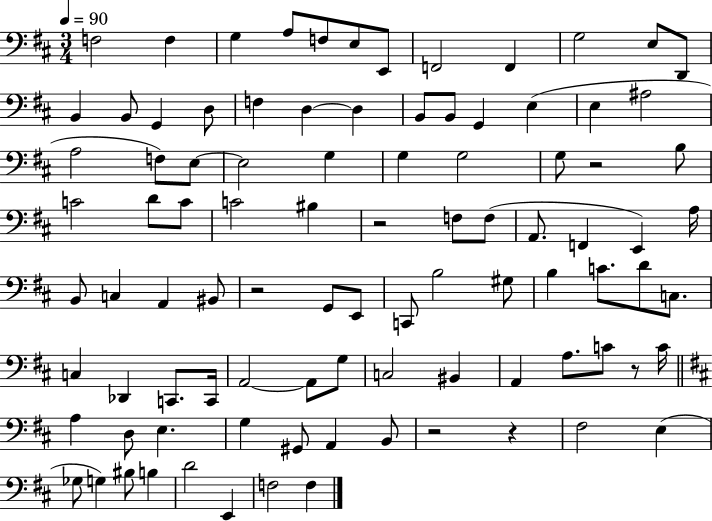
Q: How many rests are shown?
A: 6